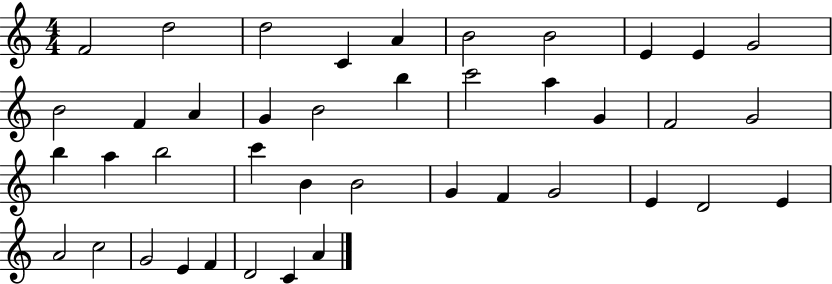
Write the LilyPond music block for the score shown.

{
  \clef treble
  \numericTimeSignature
  \time 4/4
  \key c \major
  f'2 d''2 | d''2 c'4 a'4 | b'2 b'2 | e'4 e'4 g'2 | \break b'2 f'4 a'4 | g'4 b'2 b''4 | c'''2 a''4 g'4 | f'2 g'2 | \break b''4 a''4 b''2 | c'''4 b'4 b'2 | g'4 f'4 g'2 | e'4 d'2 e'4 | \break a'2 c''2 | g'2 e'4 f'4 | d'2 c'4 a'4 | \bar "|."
}